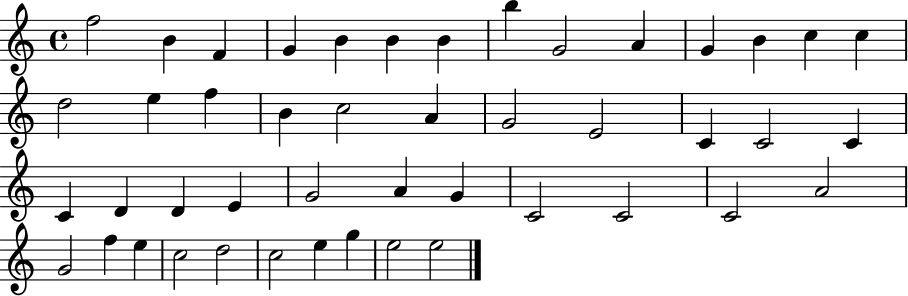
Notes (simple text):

F5/h B4/q F4/q G4/q B4/q B4/q B4/q B5/q G4/h A4/q G4/q B4/q C5/q C5/q D5/h E5/q F5/q B4/q C5/h A4/q G4/h E4/h C4/q C4/h C4/q C4/q D4/q D4/q E4/q G4/h A4/q G4/q C4/h C4/h C4/h A4/h G4/h F5/q E5/q C5/h D5/h C5/h E5/q G5/q E5/h E5/h